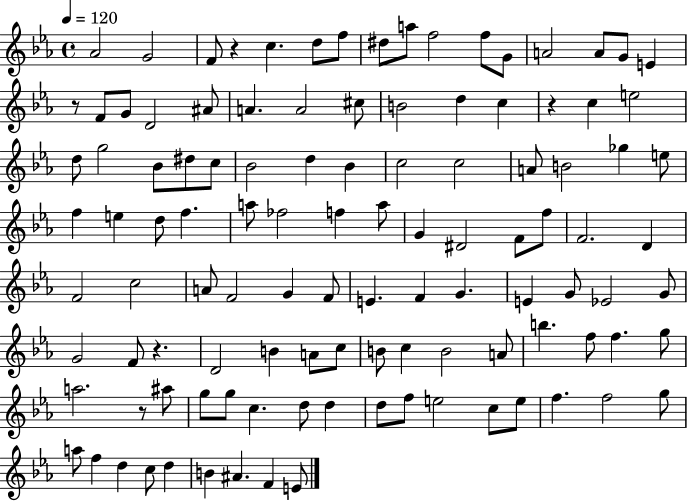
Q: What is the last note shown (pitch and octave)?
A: E4